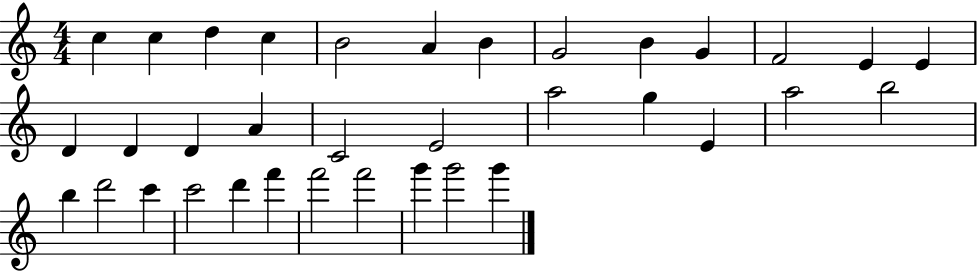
{
  \clef treble
  \numericTimeSignature
  \time 4/4
  \key c \major
  c''4 c''4 d''4 c''4 | b'2 a'4 b'4 | g'2 b'4 g'4 | f'2 e'4 e'4 | \break d'4 d'4 d'4 a'4 | c'2 e'2 | a''2 g''4 e'4 | a''2 b''2 | \break b''4 d'''2 c'''4 | c'''2 d'''4 f'''4 | f'''2 f'''2 | g'''4 g'''2 g'''4 | \break \bar "|."
}